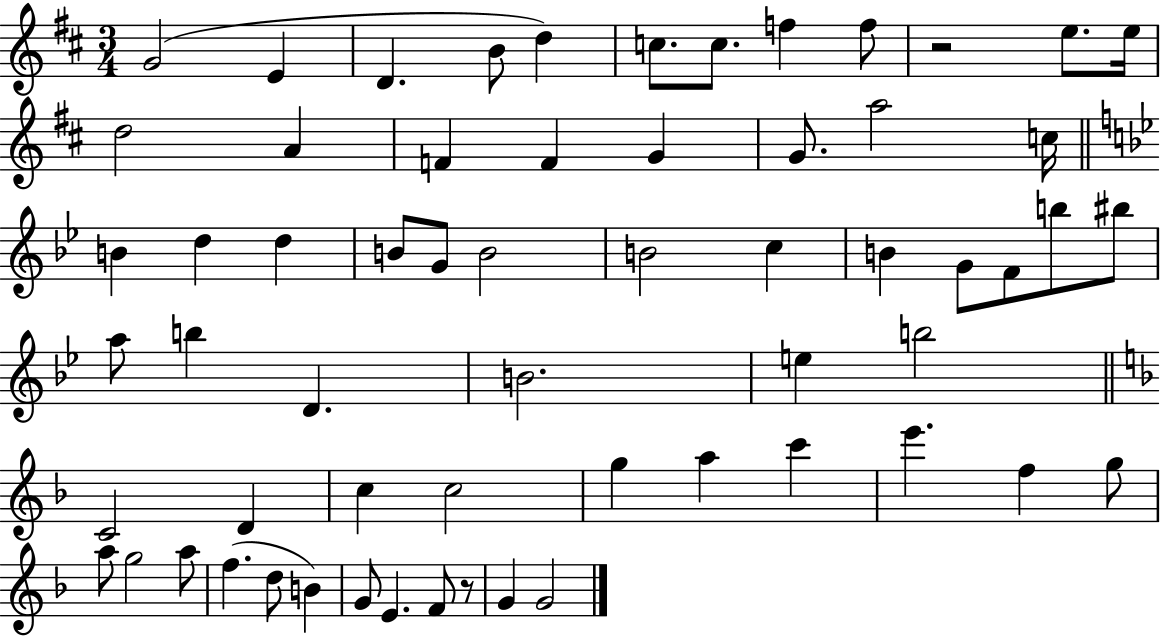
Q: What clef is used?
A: treble